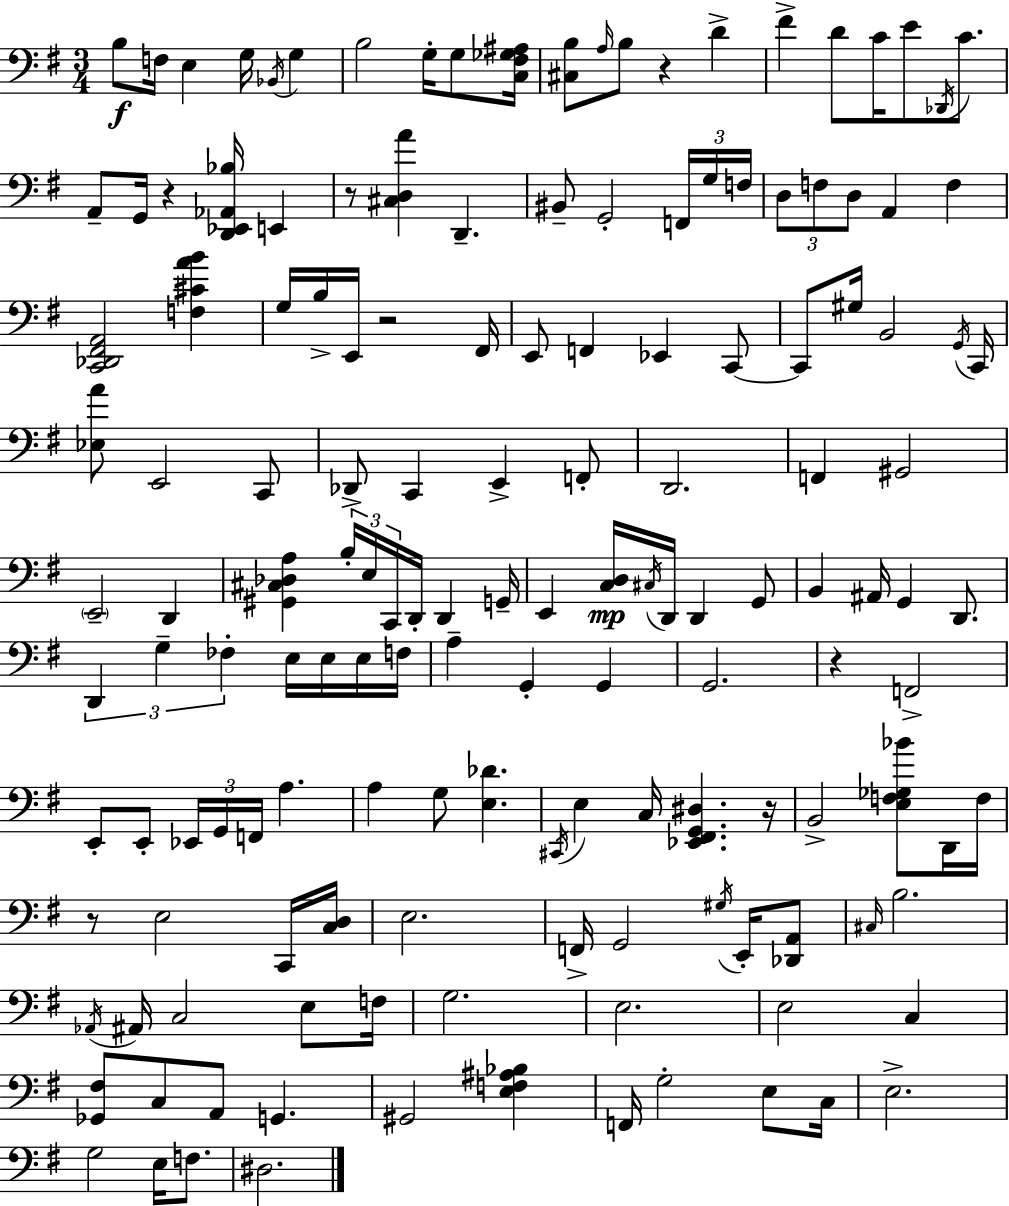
{
  \clef bass
  \numericTimeSignature
  \time 3/4
  \key e \minor
  b8\f f16 e4 g16 \acciaccatura { bes,16 } g4 | b2 g16-. g8 <c fis ges ais>16 | <cis b>8 \grace { a16 } b8 r4 d'4-> | fis'4-> d'8 c'16 e'8 \acciaccatura { des,16 } c'8. | \break a,8-- g,16 r4 <d, ees, aes, bes>16 e,4 | r8 <cis d a'>4 d,4.-- | bis,8-- g,2-. \tuplet 3/2 { f,16 g16 f16 } | \tuplet 3/2 { d8 f8 d8 } a,4 f4 | \break <c, des, fis, a,>2 <f cis' a' b'>4 | g16 b16-> e,16 r2 fis,16 | e,8 f,4 ees,4 c,8~ | c,8 gis16 b,2 \acciaccatura { g,16 } c,16 | \break <ees a'>8 e,2 c,8 | des,8-> c,4 e,4-> f,8-. | d,2. | f,4 gis,2 | \break \parenthesize e,2-- d,4 | <gis, cis des a>4 \tuplet 3/2 { b16-. e16 c,16 } d,16-. d,4 g,16-- | e,4 <c d>16\mp \acciaccatura { cis16 } d,16 d,4 g,8 | b,4 ais,16 g,4 d,8. | \break \tuplet 3/2 { d,4 g4-- fes4-. } e16 e16 e16 f16 | a4-- g,4-. g,4 | g,2. | r4 f,2-> | \break e,8-. e,8-. \tuplet 3/2 { ees,16 g,16 f,16 } a4. | a4 g8 <e des'>4. | \acciaccatura { cis,16 } e4 c16 <ees, fis, g, dis>4. r16 | b,2-> <e f ges bes'>8 d,16 f16 | \break r8 e2 c,16 <c d>16 | e2. | f,16-> g,2 \acciaccatura { gis16 } e,16-. <des, a,>8 | \grace { cis16 } b2. | \break \acciaccatura { aes,16 } ais,16 c2 e8 f16 | g2. | e2. | e2 c4 | \break <ges, fis>8 c8 a,8 g,4. | gis,2 <e f ais bes>4 | f,16 g2-. e8 c16 | e2.-> | \break g2 e16 f8. | dis2. | \bar "|."
}